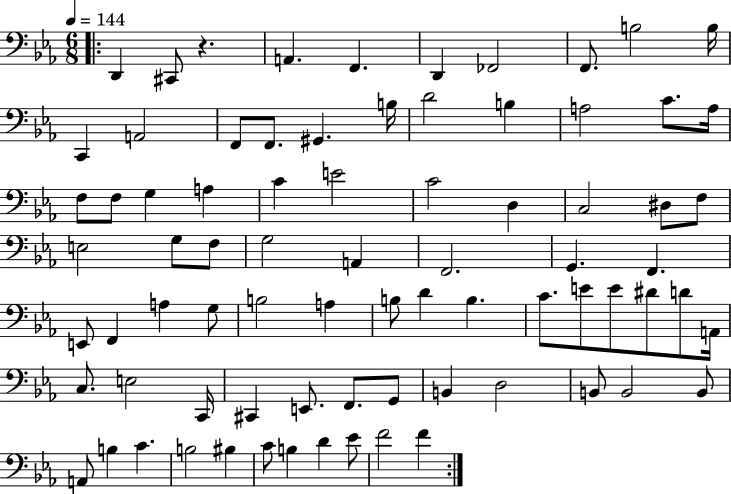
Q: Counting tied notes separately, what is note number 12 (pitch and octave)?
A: F2